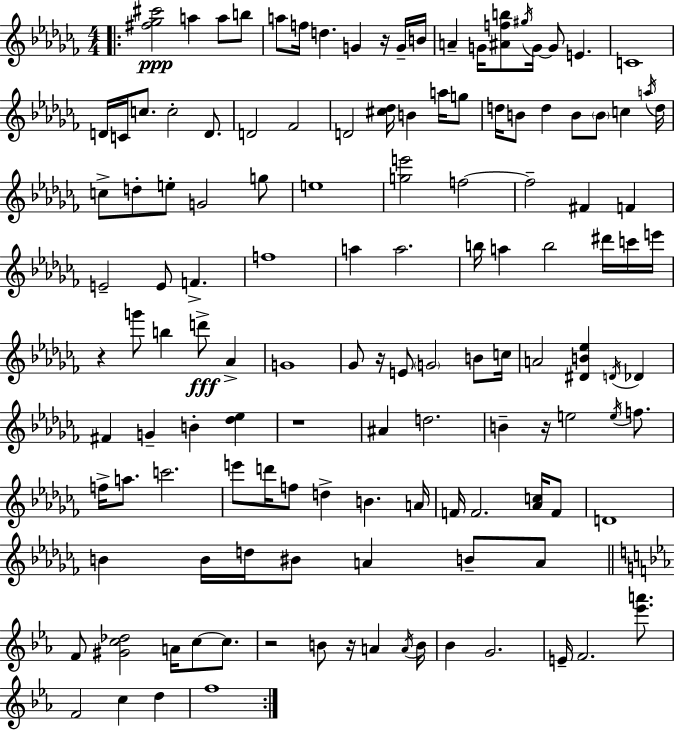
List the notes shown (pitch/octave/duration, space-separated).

[F#5,Gb5,C#6]/h A5/q A5/e B5/e A5/e F5/s D5/q. G4/q R/s G4/s B4/s A4/q G4/s [A#4,F5,B5]/e {G#5/s} G4/s G4/e E4/q. C4/w D4/s C4/s C5/e. C5/h D4/e. D4/h Fb4/h D4/h [C#5,Db5]/s B4/q A5/s G5/e D5/s B4/e D5/q B4/e B4/e C5/q {A5/s} D5/s C5/e D5/e E5/e G4/h G5/e E5/w [G5,E6]/h F5/h F5/h F#4/q F4/q E4/h E4/e F4/q. F5/w A5/q A5/h. B5/s A5/q B5/h D#6/s C6/s E6/s R/q G6/e B5/q D6/e Ab4/q G4/w Gb4/e R/s E4/e G4/h B4/e C5/s A4/h [D#4,B4,Eb5]/q {D4/s} Db4/q F#4/q G4/q B4/q [Db5,Eb5]/q R/w A#4/q D5/h. B4/q R/s E5/h {E5/s} F5/e. F5/s A5/e. C6/h. E6/e D6/s F5/e D5/q B4/q. A4/s F4/s F4/h. [Ab4,C5]/s F4/e D4/w B4/q B4/s D5/s B#4/e A4/q B4/e A4/e F4/e [G#4,C5,Db5]/h A4/s C5/e C5/e. R/h B4/e R/s A4/q {A4/s} B4/s Bb4/q G4/h. E4/s F4/h. [Eb6,A6]/e. F4/h C5/q D5/q F5/w